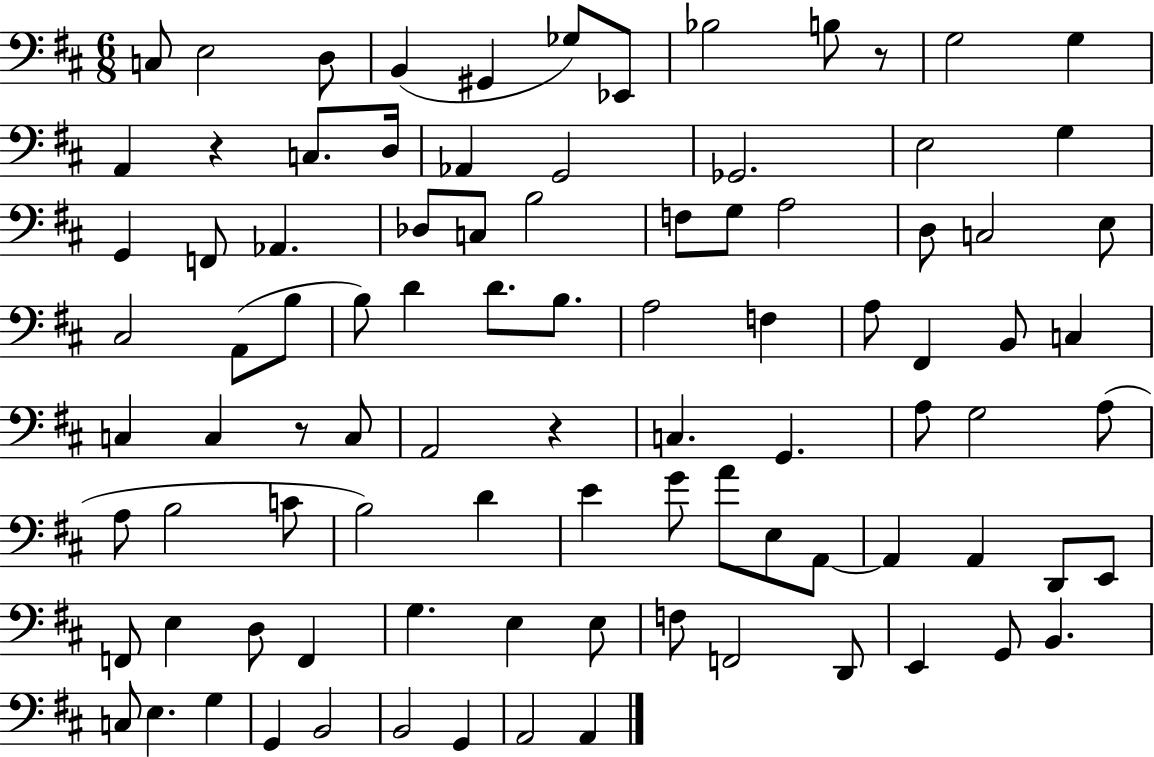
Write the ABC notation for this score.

X:1
T:
M:6/8
L:1/8
K:D clef=bass
=C, E,4 D, | (B,,2 ^G,,2 _G,) _E,, | _B,4 =B, z | G,4 G,2 |
A,,2 z2 =C,3/2 D,/2 | _A,,2 G,,4 | _G,,6 | E,4 G,2 |
G,,2 =F,, _A,,3 | _D, =C, B,4 | =F, G, A,4 | D, =C,4 E, |
C,4 (A,, B, | B,) D2 D3/2 B,3/2 | A,4 =F,2 | A, F,,2 B,, =C,2 |
=C,2 =C,2 z =C, | A,,4 z2 | =C,3 G,,3 | A, G,4 (A, |
A, B,4 =C | B,4) D2 | E2 G A E, A,,- | A,,2 A,,2 D,, E,, |
=F,, E,2 D, =F,,2 | G,3 E,2 E, | =F, =F,,4 D,, | E,,2 G,, B,,3 |
=C, E,3 G,2 | G,,2 B,,4 | B,,4 G,,2 | A,,4 A,,2 |]